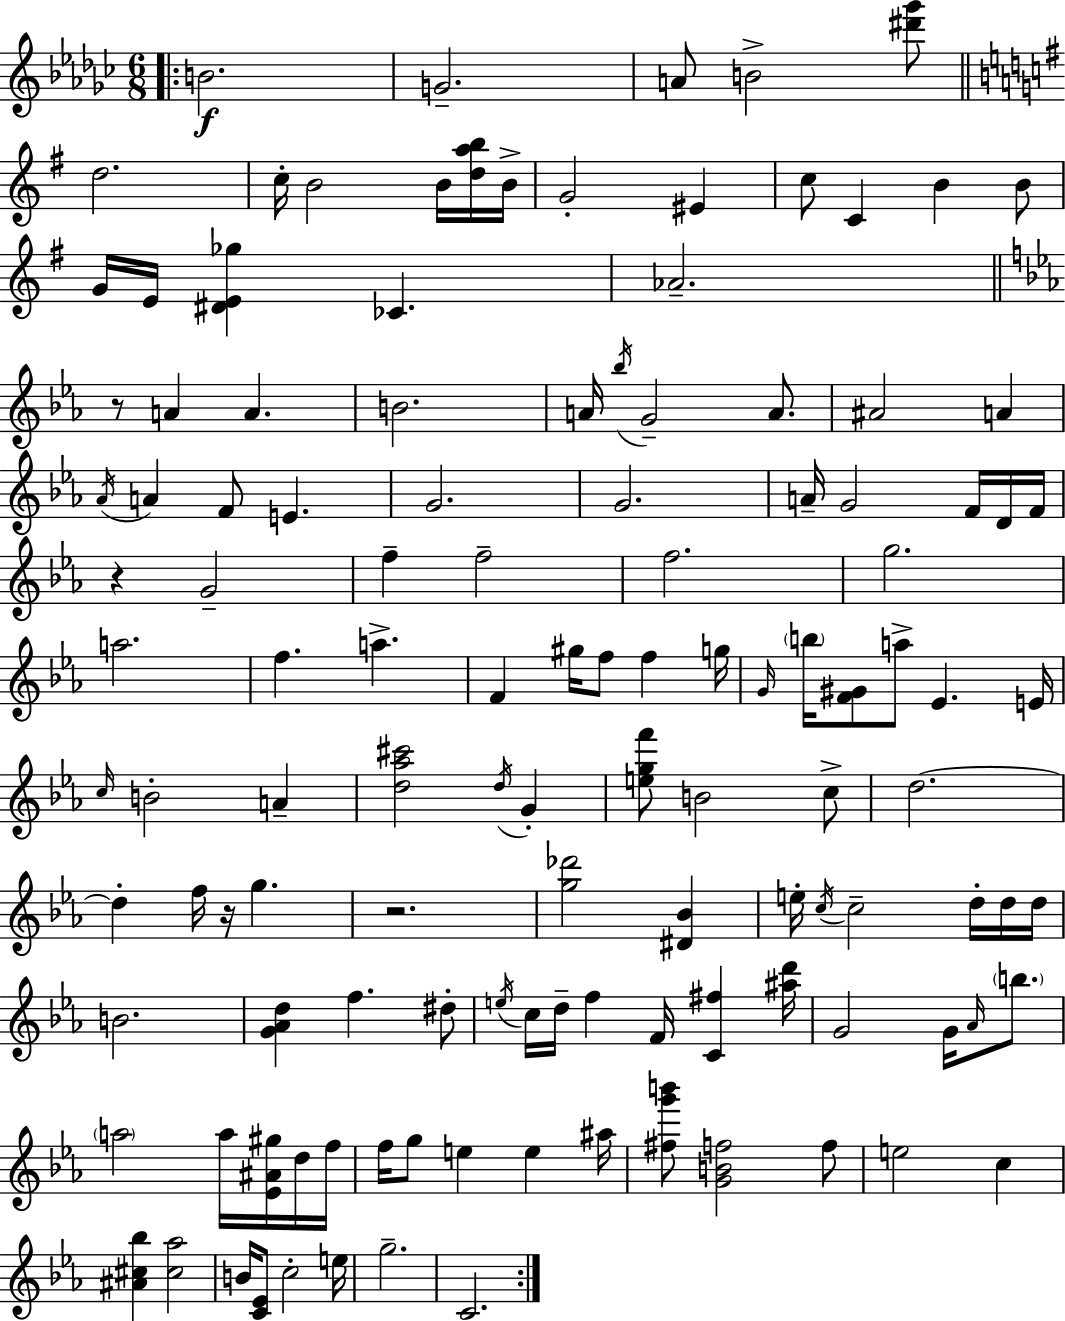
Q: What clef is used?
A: treble